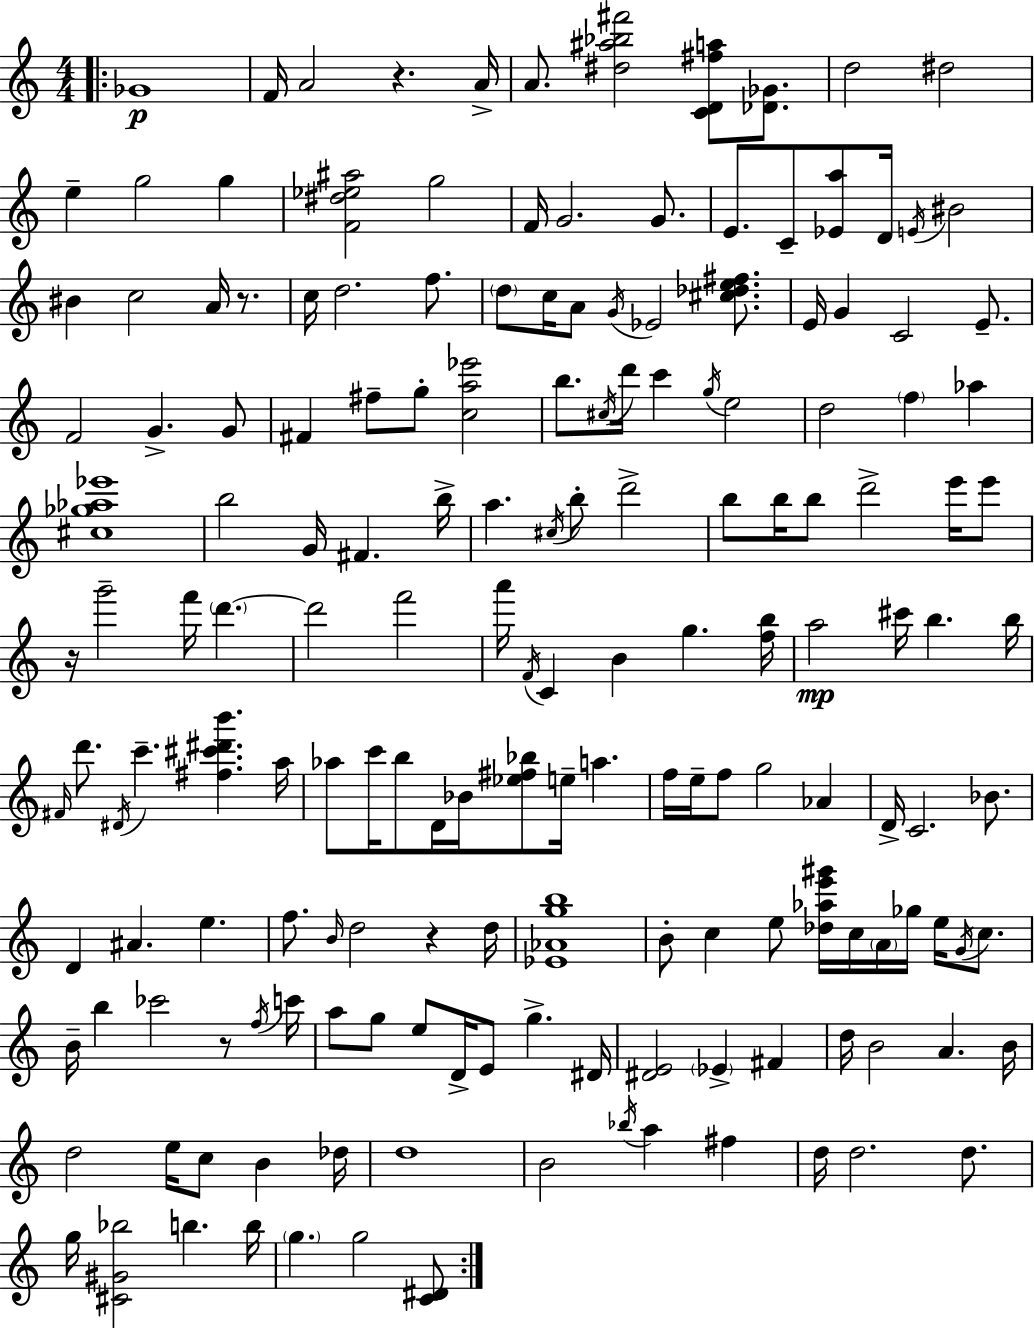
{
  \clef treble
  \numericTimeSignature
  \time 4/4
  \key c \major
  \repeat volta 2 { \bar ".|:" ges'1\p | f'16 a'2 r4. a'16-> | a'8. <dis'' ais'' bes'' fis'''>2 <c' d' fis'' a''>8 <des' ges'>8. | d''2 dis''2 | \break e''4-- g''2 g''4 | <f' dis'' ees'' ais''>2 g''2 | f'16 g'2. g'8. | e'8. c'8-- <ees' a''>8 d'16 \acciaccatura { e'16 } bis'2 | \break bis'4 c''2 a'16 r8. | c''16 d''2. f''8. | \parenthesize d''8 c''16 a'8 \acciaccatura { g'16 } ees'2 <cis'' des'' e'' fis''>8. | e'16 g'4 c'2 e'8.-- | \break f'2 g'4.-> g'8 | fis'4 fis''8-- g''8-. <c'' a'' ees'''>2 | b''8. \acciaccatura { cis''16 } d'''16 c'''4 \acciaccatura { g''16 } e''2 | d''2 \parenthesize f''4 aes''4 | \break <cis'' ges'' aes'' ees'''>1 | b''2 g'16 fis'4. b''16-> | a''4. \acciaccatura { cis''16 } b''8-. d'''2-> | b''8 b''16 b''8 d'''2-> e'''16 e'''8 | \break r16 g'''2-- f'''16 \parenthesize d'''4.~ | d'''2 f'''2 | a'''16 \acciaccatura { f'16 } c'4 b'4 g''4. <f'' b''>16 | a''2\mp cis'''16 b''4. b''16 | \break \grace { fis'16 } d'''8. \acciaccatura { dis'16 } c'''4.-- <fis'' cis''' dis''' b'''>4. a''16 | aes''8 c'''16 b''8 d'16 bes'16 <ees'' fis'' bes''>8 e''16-- a''4. | f''16 e''16-- f''8 g''2 aes'4 | d'16-> c'2. bes'8. | \break d'4 ais'4. e''4. | f''8. \grace { b'16 } d''2 r4 d''16 | <ees' aes' g'' b''>1 | b'8-. c''4 e''8 <des'' aes'' e''' gis'''>16 c''16 \parenthesize a'16 ges''16 e''16 \acciaccatura { g'16 } c''8. | \break b'16-- b''4 ces'''2 r8 \acciaccatura { f''16 } c'''16 | a''8 g''8 e''8 d'16-> e'8 g''4.-> dis'16 | <dis' e'>2 \parenthesize ees'4-> fis'4 | d''16 b'2 a'4. b'16 | \break d''2 e''16 c''8 b'4 des''16 | d''1 | b'2 \acciaccatura { bes''16 } a''4 fis''4 | d''16 d''2. d''8. | \break g''16 <cis' gis' bes''>2 b''4. b''16 | \parenthesize g''4. g''2 <c' dis'>8 | }
}